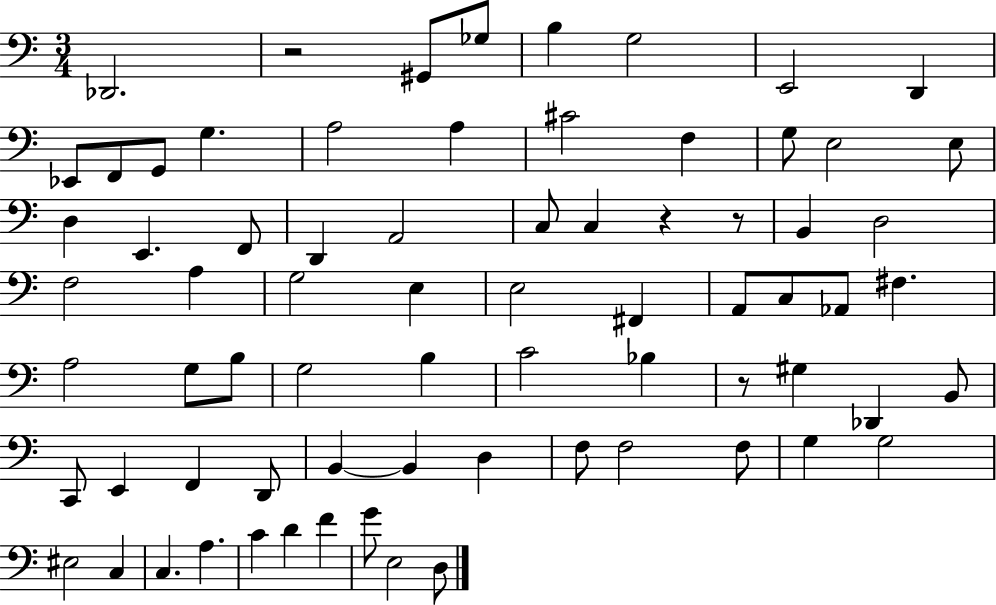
{
  \clef bass
  \numericTimeSignature
  \time 3/4
  \key c \major
  des,2. | r2 gis,8 ges8 | b4 g2 | e,2 d,4 | \break ees,8 f,8 g,8 g4. | a2 a4 | cis'2 f4 | g8 e2 e8 | \break d4 e,4. f,8 | d,4 a,2 | c8 c4 r4 r8 | b,4 d2 | \break f2 a4 | g2 e4 | e2 fis,4 | a,8 c8 aes,8 fis4. | \break a2 g8 b8 | g2 b4 | c'2 bes4 | r8 gis4 des,4 b,8 | \break c,8 e,4 f,4 d,8 | b,4~ b,4 d4 | f8 f2 f8 | g4 g2 | \break eis2 c4 | c4. a4. | c'4 d'4 f'4 | g'8 e2 d8 | \break \bar "|."
}